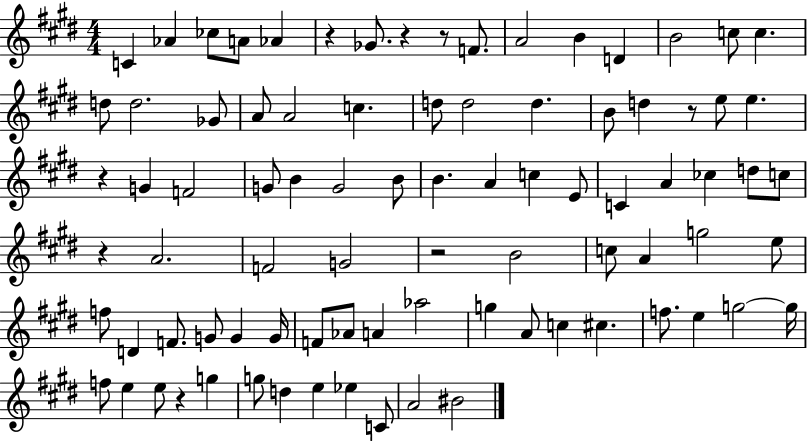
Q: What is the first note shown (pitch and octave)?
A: C4